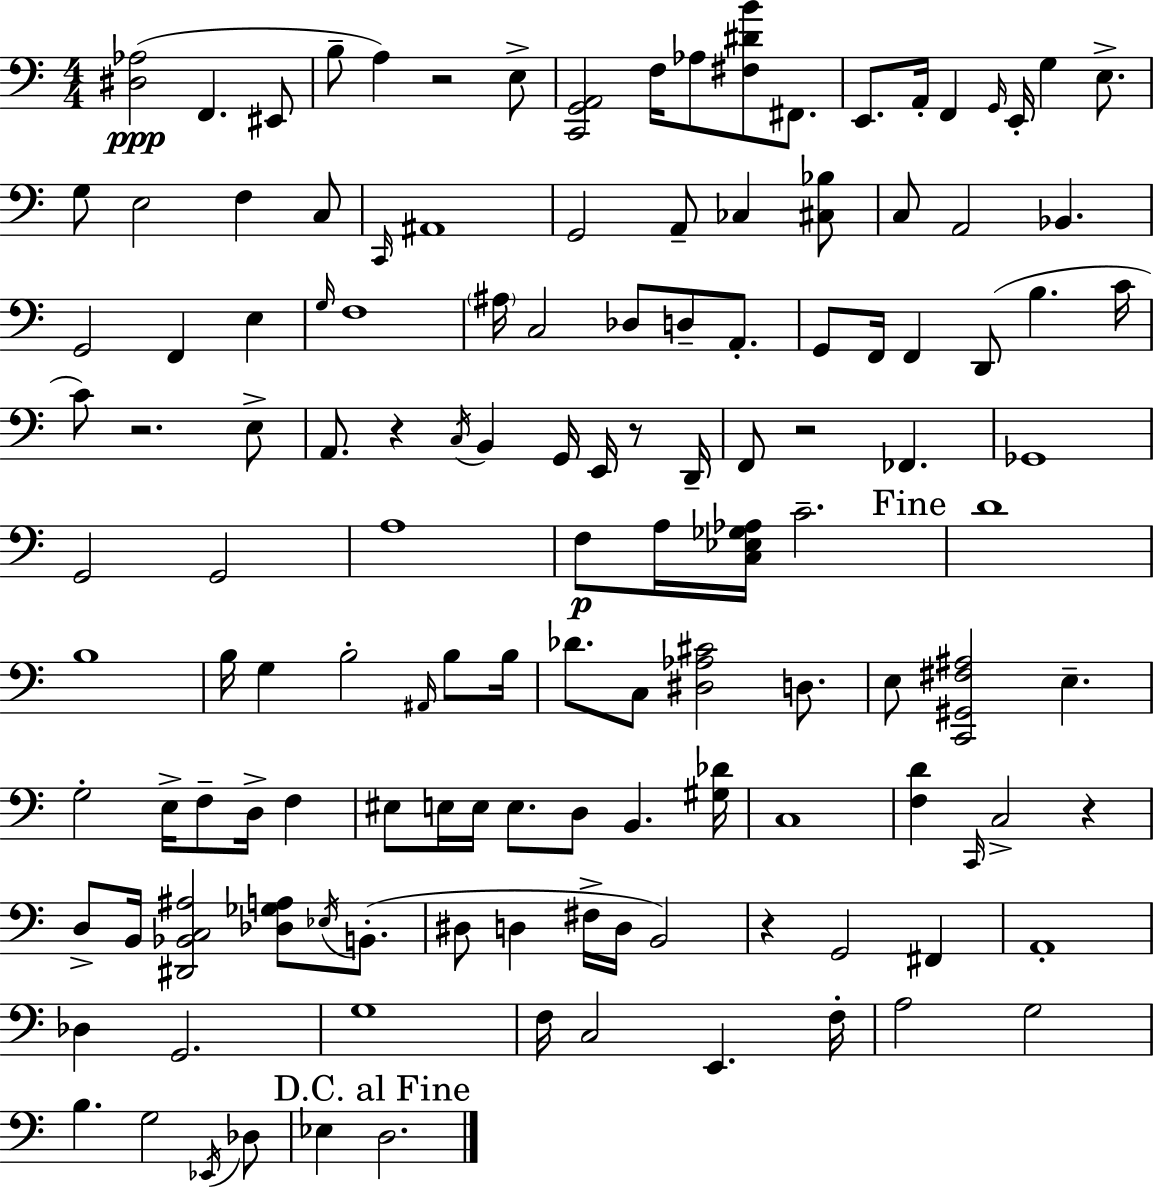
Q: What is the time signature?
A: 4/4